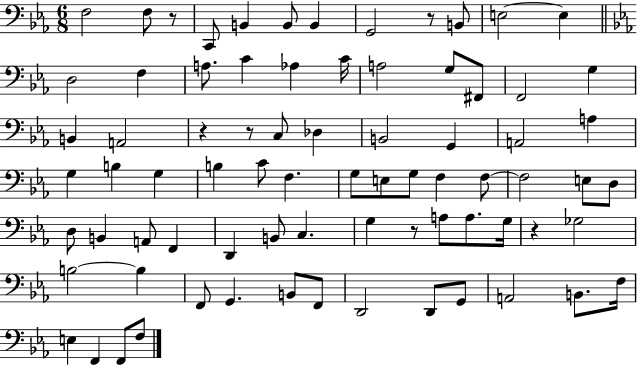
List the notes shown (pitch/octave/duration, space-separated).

F3/h F3/e R/e C2/e B2/q B2/e B2/q G2/h R/e B2/e E3/h E3/q D3/h F3/q A3/e. C4/q Ab3/q C4/s A3/h G3/e F#2/e F2/h G3/q B2/q A2/h R/q R/e C3/e Db3/q B2/h G2/q A2/h A3/q G3/q B3/q G3/q B3/q C4/e F3/q. G3/e E3/e G3/e F3/q F3/e F3/h E3/e D3/e D3/e B2/q A2/e F2/q D2/q B2/e C3/q. G3/q R/e A3/e A3/e. G3/s R/q Gb3/h B3/h B3/q F2/e G2/q. B2/e F2/e D2/h D2/e G2/e A2/h B2/e. F3/s E3/q F2/q F2/e F3/e